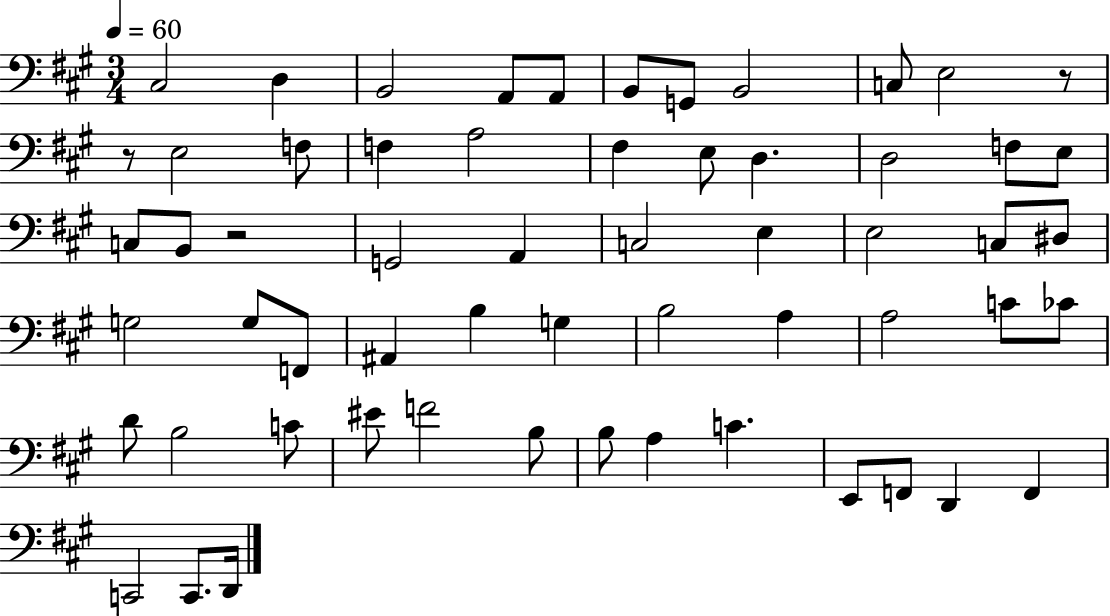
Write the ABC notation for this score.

X:1
T:
M:3/4
L:1/8
Q:1/4=60
K:A clef=bass
C,4 D,2 | B,,4 A,, A,, | B,, =G,, B,,4 | =C, E,4 z |
z E,4 =F, | =F,2 A,4 | F,2 E, D,3 | D,4 =F, E, |
=C, B,, z4 | =G,,4 A,,2 | =C,4 E,2 | E,4 =C, ^D, |
=G,4 =G, =F,, | ^A,,2 B,2 =G,2 | B,4 A,2 | A,4 =C _C |
D B,4 =C | ^E =F4 B, | B, A,2 =C3 | E,, =F,, D,,2 =F,,2 |
=C,,4 =C,,3/2 D,,/2 |]